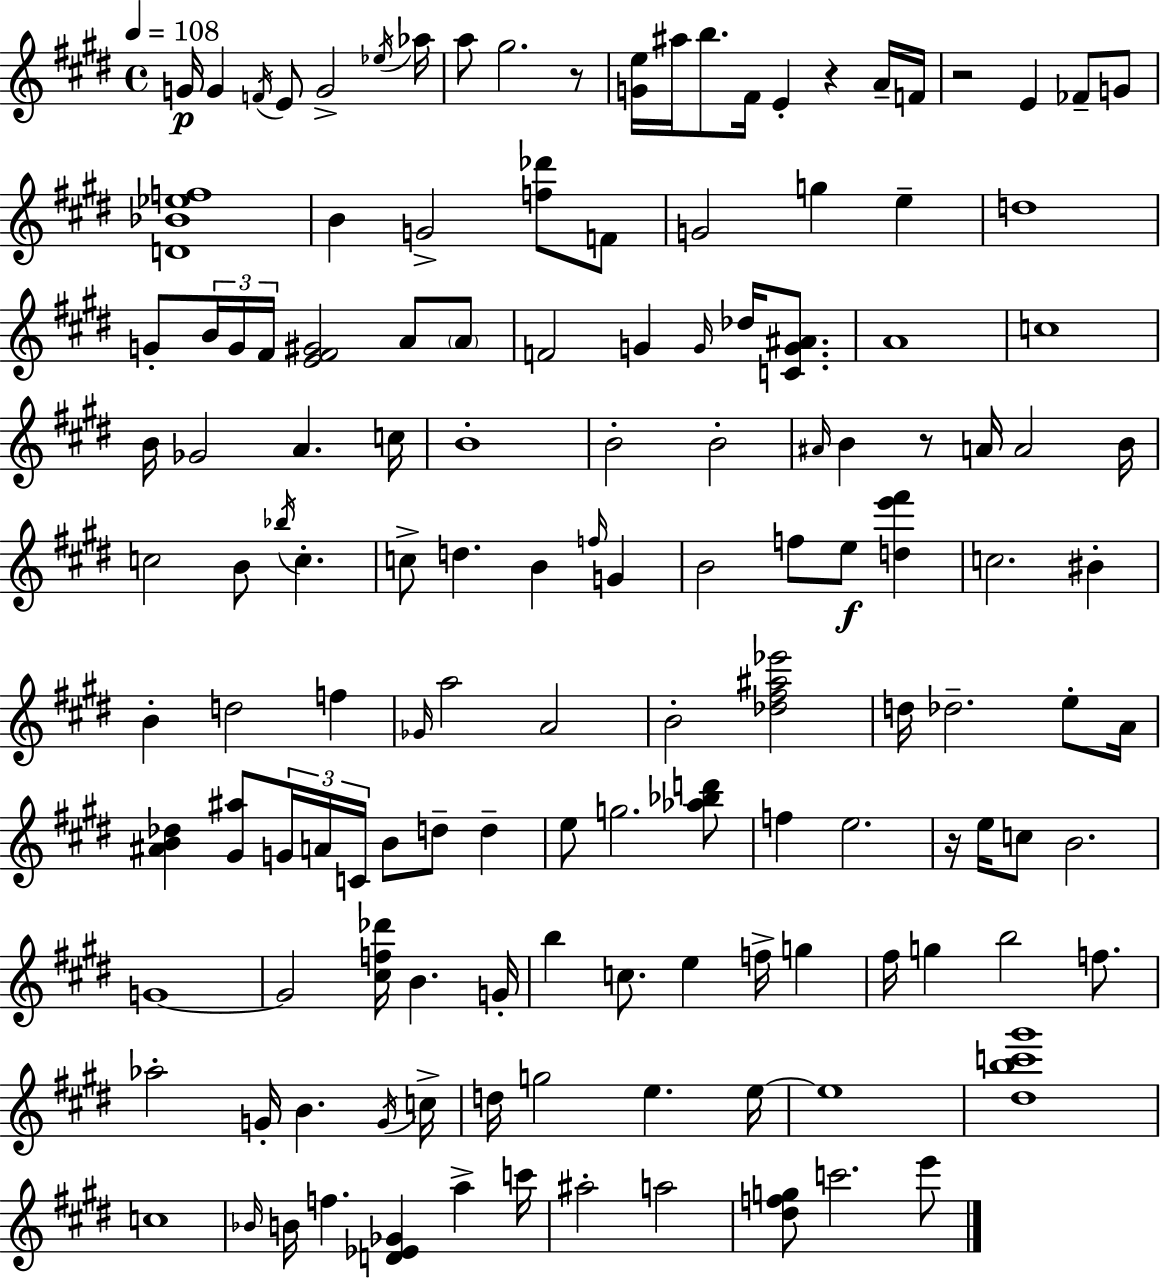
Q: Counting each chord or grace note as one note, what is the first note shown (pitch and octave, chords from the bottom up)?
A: G4